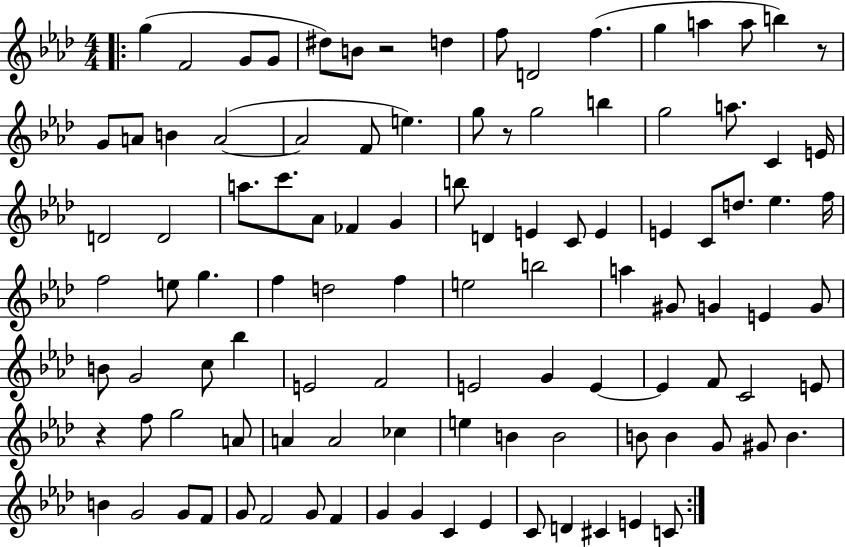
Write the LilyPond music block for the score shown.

{
  \clef treble
  \numericTimeSignature
  \time 4/4
  \key aes \major
  \repeat volta 2 { \bar ".|:" g''4( f'2 g'8 g'8 | dis''8) b'8 r2 d''4 | f''8 d'2 f''4.( | g''4 a''4 a''8 b''4) r8 | \break g'8 a'8 b'4 a'2~( | a'2 f'8 e''4.) | g''8 r8 g''2 b''4 | g''2 a''8. c'4 e'16 | \break d'2 d'2 | a''8. c'''8. aes'8 fes'4 g'4 | b''8 d'4 e'4 c'8 e'4 | e'4 c'8 d''8. ees''4. f''16 | \break f''2 e''8 g''4. | f''4 d''2 f''4 | e''2 b''2 | a''4 gis'8 g'4 e'4 g'8 | \break b'8 g'2 c''8 bes''4 | e'2 f'2 | e'2 g'4 e'4~ | e'4 f'8 c'2 e'8 | \break r4 f''8 g''2 a'8 | a'4 a'2 ces''4 | e''4 b'4 b'2 | b'8 b'4 g'8 gis'8 b'4. | \break b'4 g'2 g'8 f'8 | g'8 f'2 g'8 f'4 | g'4 g'4 c'4 ees'4 | c'8 d'4 cis'4 e'4 c'8 | \break }
}